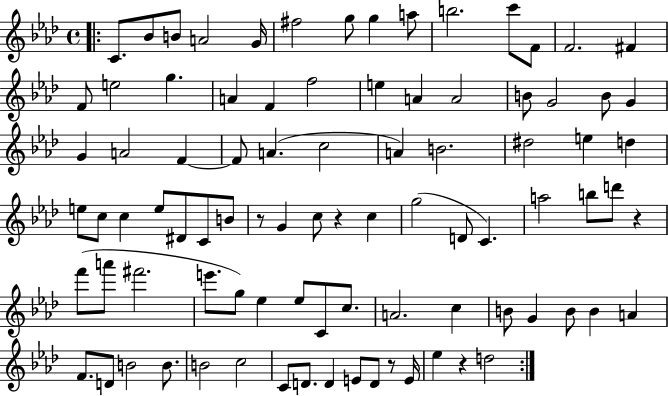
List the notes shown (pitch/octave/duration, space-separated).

C4/e. Bb4/e B4/e A4/h G4/s F#5/h G5/e G5/q A5/e B5/h. C6/e F4/e F4/h. F#4/q F4/e E5/h G5/q. A4/q F4/q F5/h E5/q A4/q A4/h B4/e G4/h B4/e G4/q G4/q A4/h F4/q F4/e A4/q. C5/h A4/q B4/h. D#5/h E5/q D5/q E5/e C5/e C5/q E5/e D#4/e C4/e B4/e R/e G4/q C5/e R/q C5/q G5/h D4/e C4/q. A5/h B5/e D6/e R/q F6/e A6/e F#6/h. E6/e. G5/e Eb5/q Eb5/e C4/e C5/e. A4/h. C5/q B4/e G4/q B4/e B4/q A4/q F4/e. D4/e B4/h B4/e. B4/h C5/h C4/e D4/e. D4/q E4/e D4/e R/e E4/s Eb5/q R/q D5/h